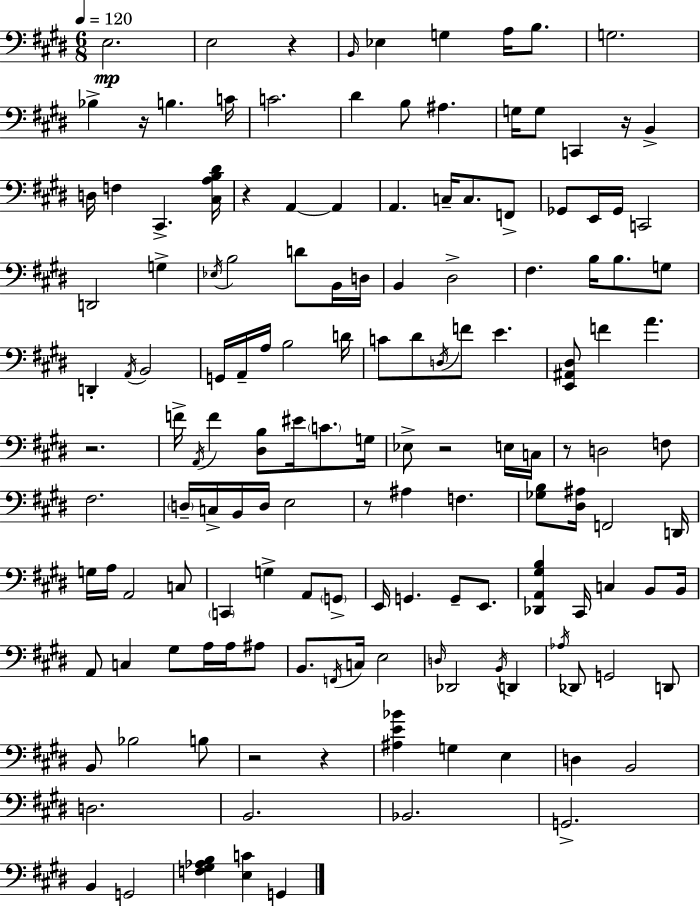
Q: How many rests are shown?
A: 10